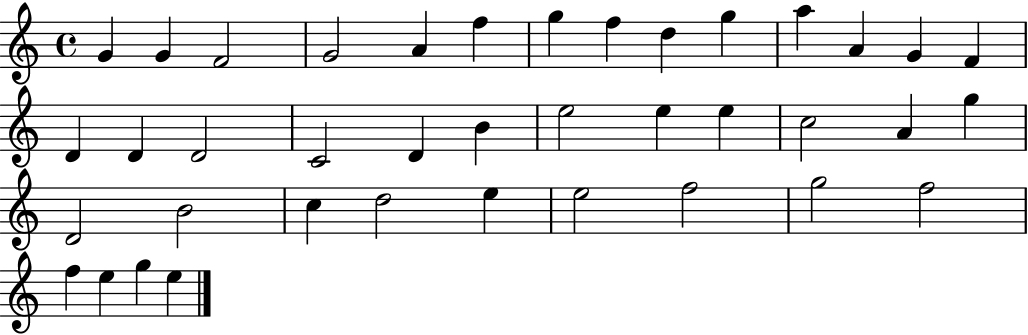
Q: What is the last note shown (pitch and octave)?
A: E5